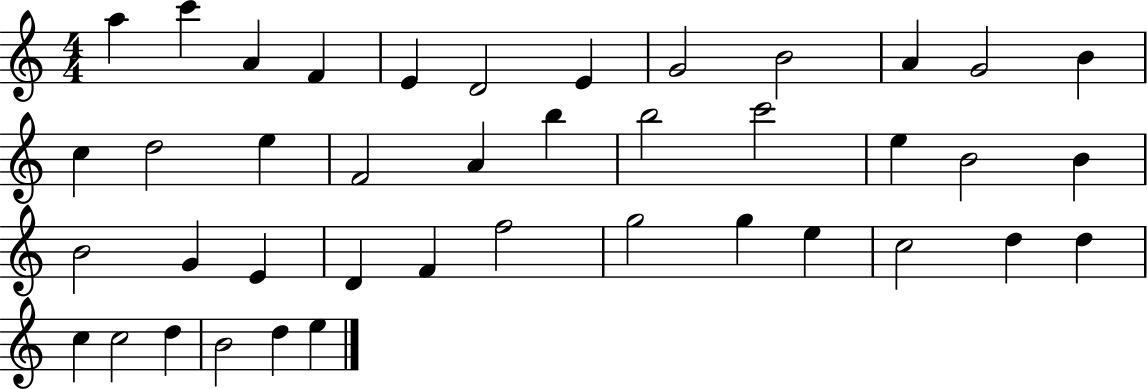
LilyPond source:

{
  \clef treble
  \numericTimeSignature
  \time 4/4
  \key c \major
  a''4 c'''4 a'4 f'4 | e'4 d'2 e'4 | g'2 b'2 | a'4 g'2 b'4 | \break c''4 d''2 e''4 | f'2 a'4 b''4 | b''2 c'''2 | e''4 b'2 b'4 | \break b'2 g'4 e'4 | d'4 f'4 f''2 | g''2 g''4 e''4 | c''2 d''4 d''4 | \break c''4 c''2 d''4 | b'2 d''4 e''4 | \bar "|."
}